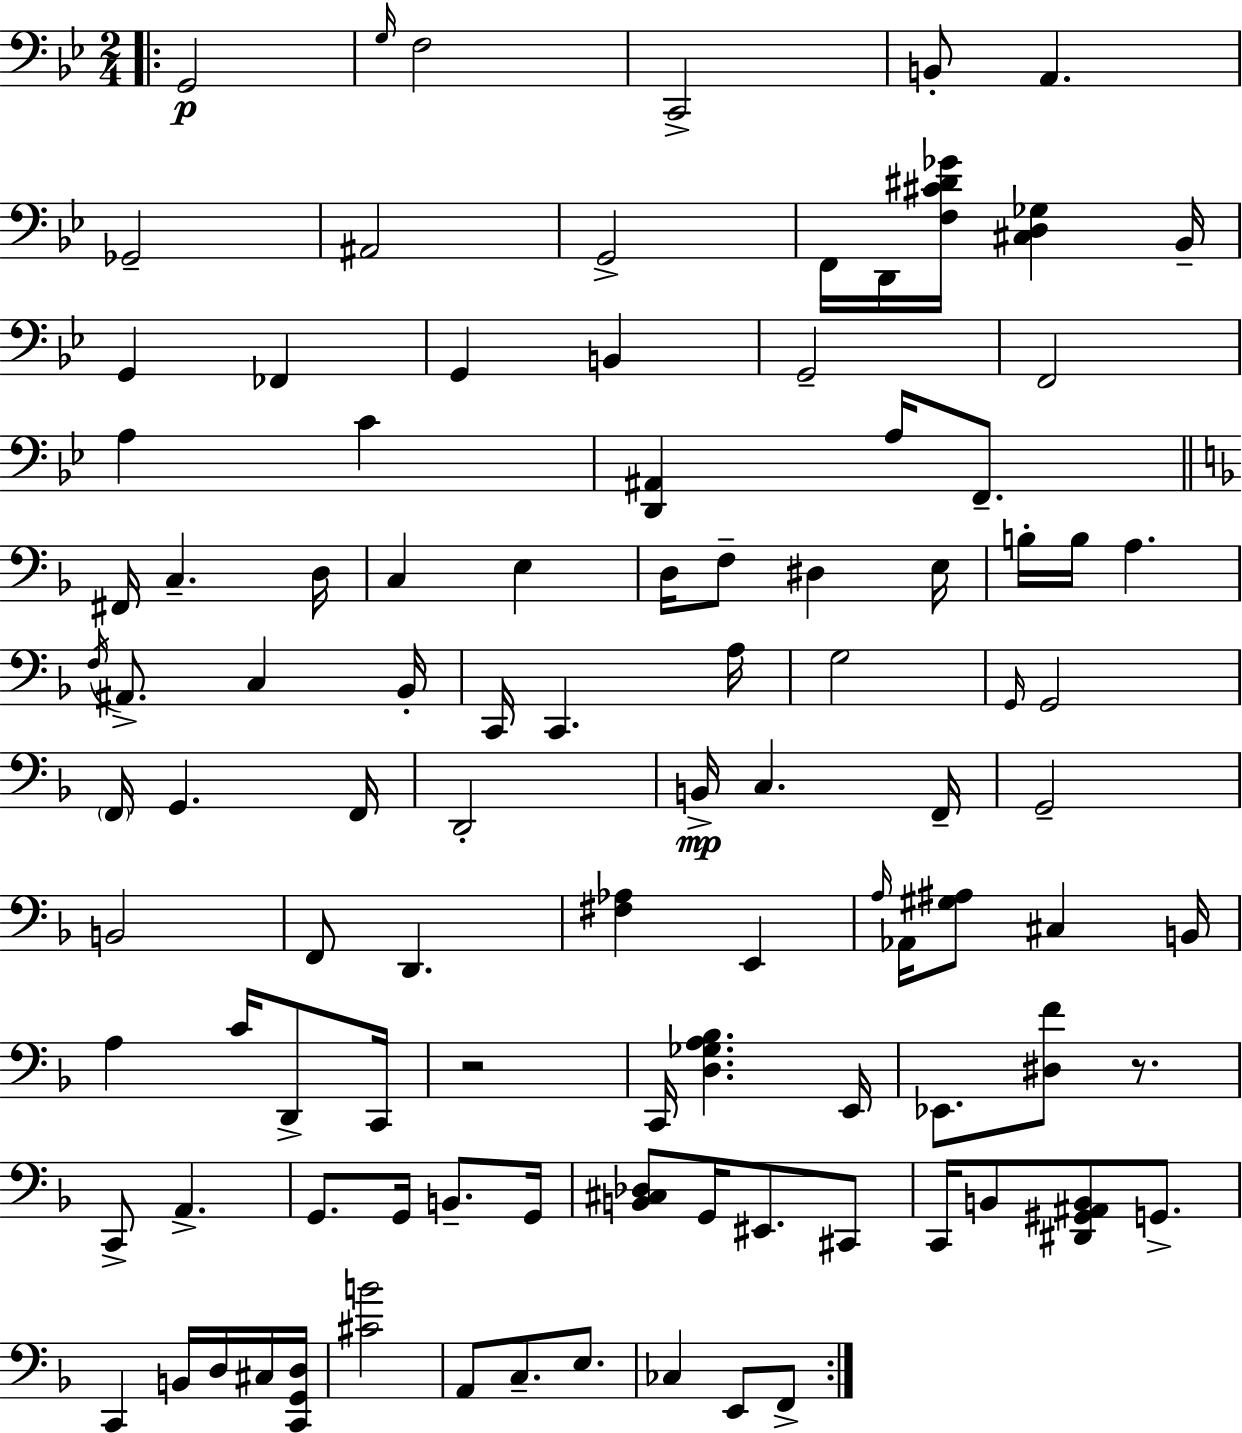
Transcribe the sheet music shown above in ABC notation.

X:1
T:
M:2/4
L:1/8
K:Gm clef=bass
|: !p!G,,4 | {G,/2} F,4 | !accent!C,,4 | .=B,, A,,3 |
!tenuto!_G,,4 | ^A,,4 | !accent!G,,4 | F,,/2 D,,/2 [F,^C^D_G]/2 [^C,=D,_G,]2 !tenuto!B,,/2 |
G,,2 _F,,2 | G,,2 =B,,2 | !tenuto!G,,4 | F,,4 |
A,2 C2 | [D,,^A,,]2 =A,/2 !tenuto!F,,3/2 ||
K:Dm clef=bass
^F,,/2 !tenuto!C,3 D,/2 | C,2 E,2 | D,/2 !tenuto!F, ^D,2 E,/2 | .=B,/2 =B,/2 A,3 |
{/F,/2} !accent!^A,,3/2 C,2 .B,,/2 | C,,/2 C,,3 A,/2 | G,4 | {G,,/2} G,,4 |
F,,/2 G,,3 F,,/2 | .D,,4 | !mp!!accent!=B,,/2 C,3 !tenuto!F,,/2 | !tenuto!G,,4 |
=B,,4 | F,, D,,3 | [^F,_A,]2 E,,2 | {A,/2} _A,,/2 [^G,^A,] ^C,2 =B,,/2 |
A,2 C/2 !accent!D,, C,,/2 | z4 | C,,/2 [D,_G,A,B,]3 E,,/2 | _E,,3/2 [^D,F] z3/2 |
!accent!C,, !accent!A,,3 | G,,3/2 G,,/2 !tenuto!=B,,3/2 G,,/2 | [=B,,^C,_D,] G,,/2 ^E,,3/2 ^C,, | C,,/2 =B,, [^D,,^G,,^A,,=B,,] !accent!=G,,3/2 |
C,,2 =B,,/2 D,/2 ^C,/2 [=C,,G,,D,]/2 | [^C=B]4 | A,, !tenuto!C,3/2 E,3/2 | _C,2 E,, !accent!F,, :|